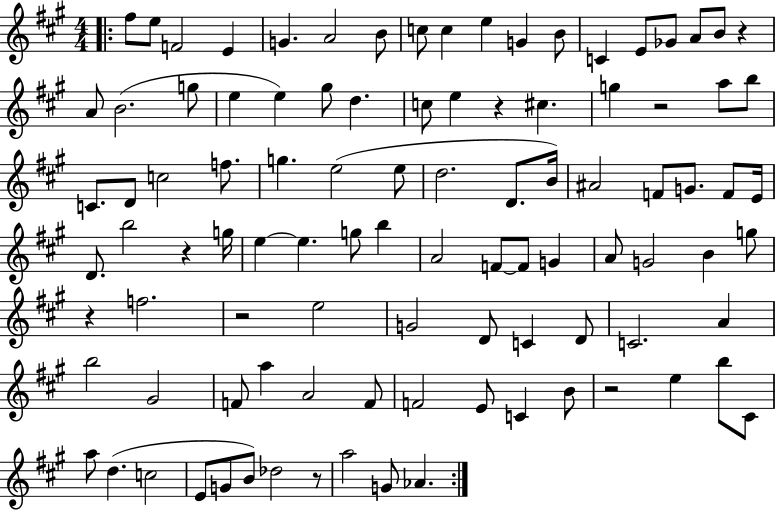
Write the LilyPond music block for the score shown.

{
  \clef treble
  \numericTimeSignature
  \time 4/4
  \key a \major
  \repeat volta 2 { \bar ".|:" fis''8 e''8 f'2 e'4 | g'4. a'2 b'8 | c''8 c''4 e''4 g'4 b'8 | c'4 e'8 ges'8 a'8 b'8 r4 | \break a'8 b'2.( g''8 | e''4 e''4) gis''8 d''4. | c''8 e''4 r4 cis''4. | g''4 r2 a''8 b''8 | \break c'8. d'8 c''2 f''8. | g''4. e''2( e''8 | d''2. d'8. b'16) | ais'2 f'8 g'8. f'8 e'16 | \break d'8. b''2 r4 g''16 | e''4~ e''4. g''8 b''4 | a'2 f'8~ f'8 g'4 | a'8 g'2 b'4 g''8 | \break r4 f''2. | r2 e''2 | g'2 d'8 c'4 d'8 | c'2. a'4 | \break b''2 gis'2 | f'8 a''4 a'2 f'8 | f'2 e'8 c'4 b'8 | r2 e''4 b''8 cis'8 | \break a''8 d''4.( c''2 | e'8 g'8 b'8) des''2 r8 | a''2 g'8 aes'4. | }
}